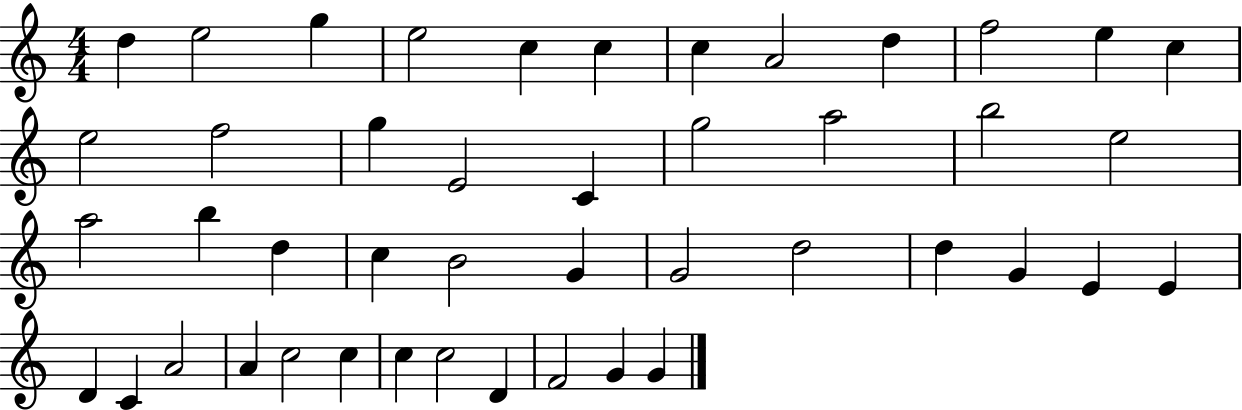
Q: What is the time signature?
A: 4/4